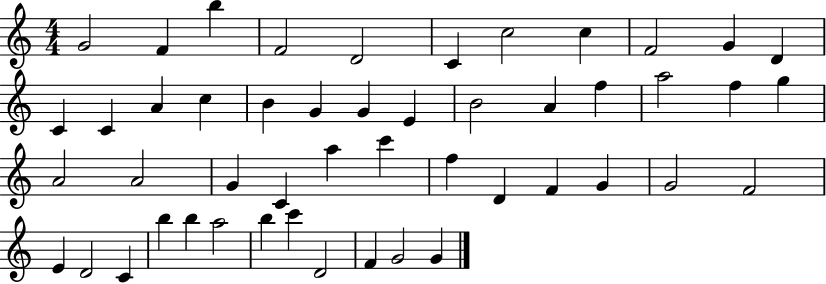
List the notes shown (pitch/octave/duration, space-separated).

G4/h F4/q B5/q F4/h D4/h C4/q C5/h C5/q F4/h G4/q D4/q C4/q C4/q A4/q C5/q B4/q G4/q G4/q E4/q B4/h A4/q F5/q A5/h F5/q G5/q A4/h A4/h G4/q C4/q A5/q C6/q F5/q D4/q F4/q G4/q G4/h F4/h E4/q D4/h C4/q B5/q B5/q A5/h B5/q C6/q D4/h F4/q G4/h G4/q